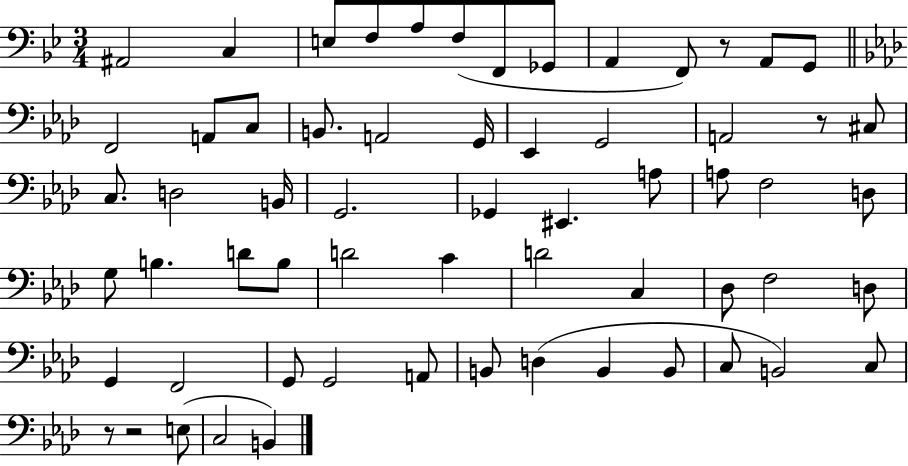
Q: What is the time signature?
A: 3/4